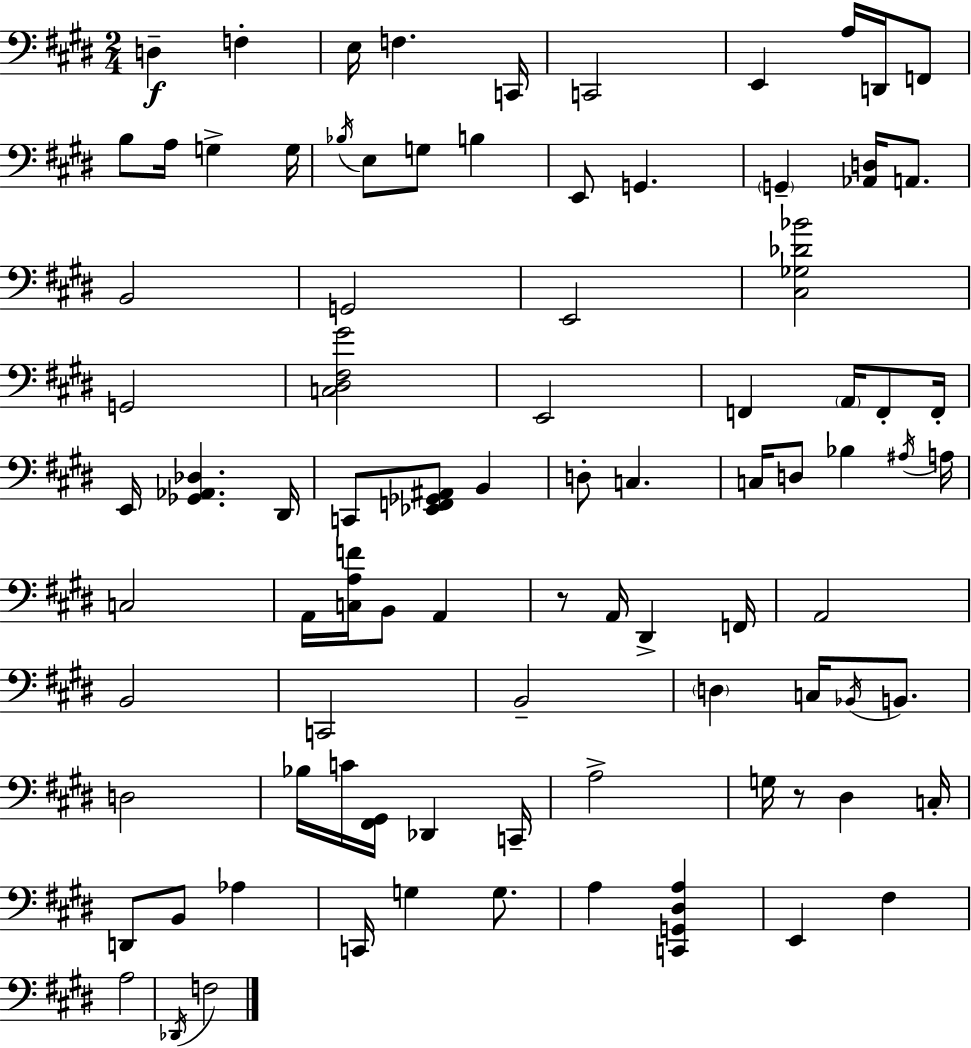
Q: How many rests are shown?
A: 2